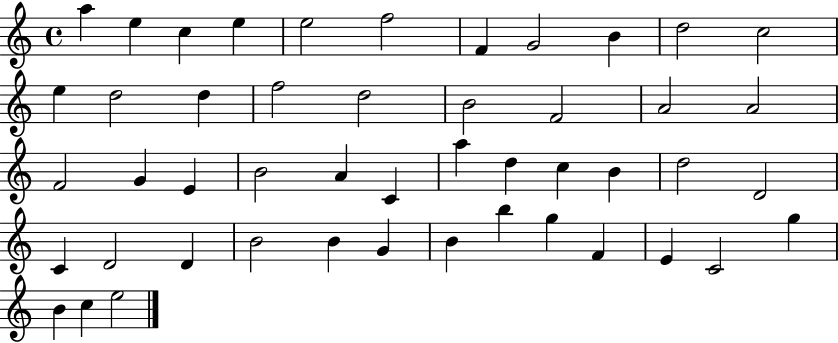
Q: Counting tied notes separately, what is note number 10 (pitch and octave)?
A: D5